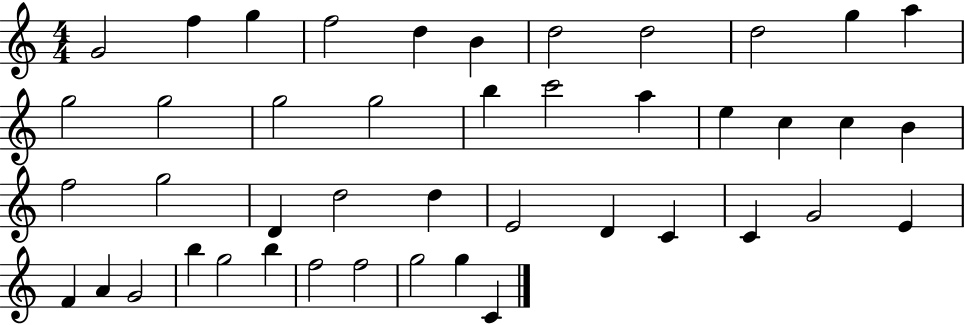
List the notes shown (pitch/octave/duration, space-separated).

G4/h F5/q G5/q F5/h D5/q B4/q D5/h D5/h D5/h G5/q A5/q G5/h G5/h G5/h G5/h B5/q C6/h A5/q E5/q C5/q C5/q B4/q F5/h G5/h D4/q D5/h D5/q E4/h D4/q C4/q C4/q G4/h E4/q F4/q A4/q G4/h B5/q G5/h B5/q F5/h F5/h G5/h G5/q C4/q